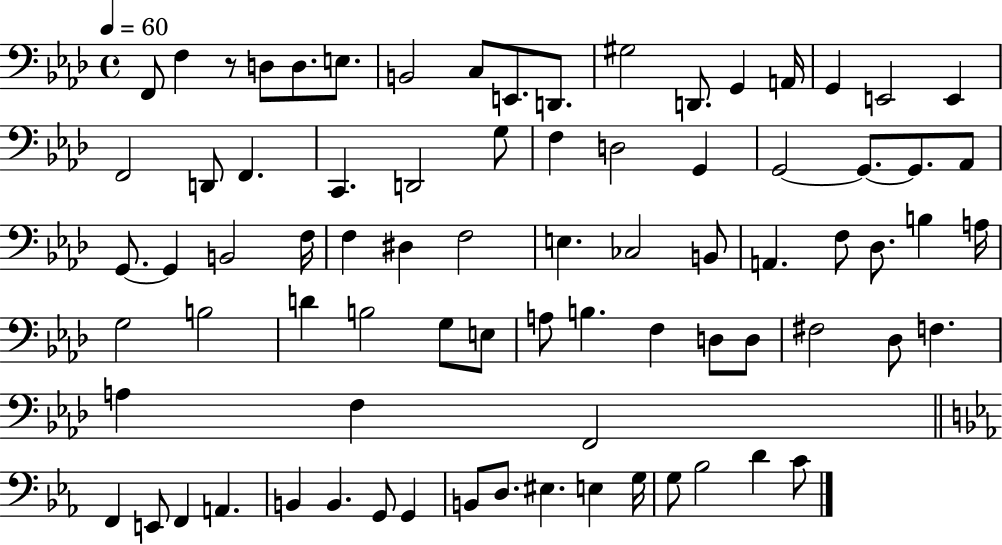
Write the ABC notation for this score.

X:1
T:
M:C
L:1/8
Q:1/4=60
K:Ab clef=bass
F,, F,2 z =D, =D,3/2 =E,3/2 | =B,,4 C, =E,,3/2 =D,,3/2 | ^G,4 =D,,3/2 =G,,2 =A,,/2 | G,,2 =E,,4 =E,,2 |
F,,4 =D,, F,,3 | C,,3 =D,,4 G, | F,2 =D,4 G,,2 | G,,4- G,,3/2- G,,3/2 A,, |
G,,3/2- G,,2 =B,,4 F,/2 | F,2 ^D,2 F,4 | =E,3 _C,4 =B,, | =A,,3 F, D,3/2 =B,2 =A,/2 |
G,4 =B,4 | =D2 =B,4 G, =E, | =A, =B,3 F,2 =D, =D, | ^F,4 D, =F,3 |
=A,2 F,2 F,,4 ||
K:Eb clef=bass
F,,2 =E,, F,,2 =A,,3 | =B,,2 =B,,3 G,, G,,2 | =B,, D,3/2 ^E,3 =E,2 G,/2 | G, B,4 D2 C |]